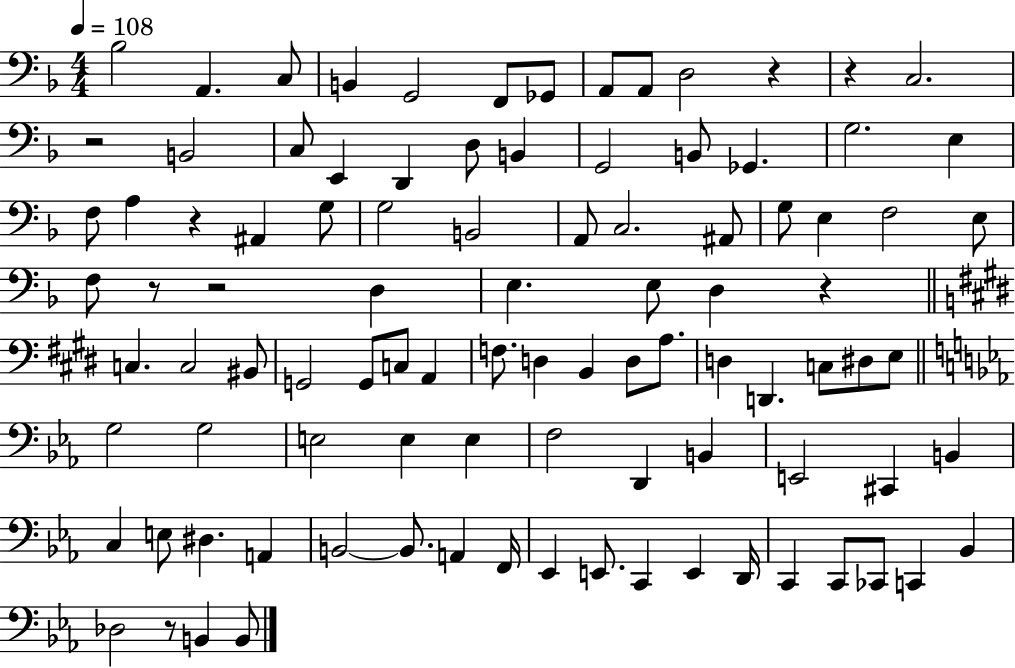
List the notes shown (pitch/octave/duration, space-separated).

Bb3/h A2/q. C3/e B2/q G2/h F2/e Gb2/e A2/e A2/e D3/h R/q R/q C3/h. R/h B2/h C3/e E2/q D2/q D3/e B2/q G2/h B2/e Gb2/q. G3/h. E3/q F3/e A3/q R/q A#2/q G3/e G3/h B2/h A2/e C3/h. A#2/e G3/e E3/q F3/h E3/e F3/e R/e R/h D3/q E3/q. E3/e D3/q R/q C3/q. C3/h B#2/e G2/h G2/e C3/e A2/q F3/e. D3/q B2/q D3/e A3/e. D3/q D2/q. C3/e D#3/e E3/e G3/h G3/h E3/h E3/q E3/q F3/h D2/q B2/q E2/h C#2/q B2/q C3/q E3/e D#3/q. A2/q B2/h B2/e. A2/q F2/s Eb2/q E2/e. C2/q E2/q D2/s C2/q C2/e Cb2/e C2/q Bb2/q Db3/h R/e B2/q B2/e